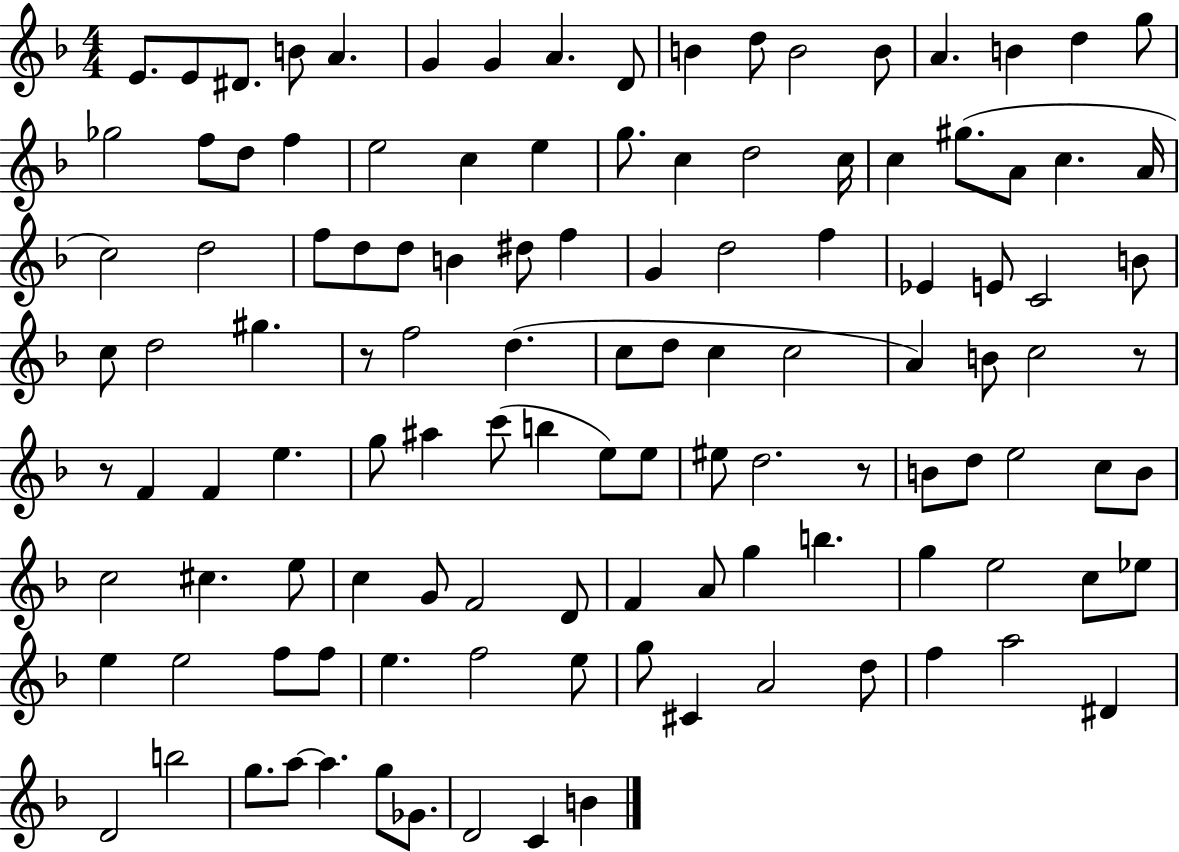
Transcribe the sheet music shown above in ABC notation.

X:1
T:
M:4/4
L:1/8
K:F
E3/2 E ^D3/2 =B A3 | G2 G2 A3 D | =B2 d =B4 =B | A3 =B2 d2 g |
_g4 f d f2 | e4 c2 e2 | g3/2 c2 d4 c/2 | c2 (^g3/2 A c3 A/2 |
c4) d4 | f d d =B2 ^d f2 | G2 d4 f2 | _E2 =E C4 =B |
c d4 ^g3 | z f4 (d3 | c d c2 c4 | A2) =B c4 z |
z F2 F2 e3 | g ^a2 (c' =b2 e) e | ^e d6 z | =B d e4 c =B |
c4 ^c3 e | c2 G F4 D | F2 A g2 =b3 | g2 e4 c _e |
e2 e4 f f | e3 f4 e | g ^C2 A4 d | f2 a4 ^D2 |
D4 =b4 | g3/2 a- a3 g _G3/2 | D4 C2 =B2 |]